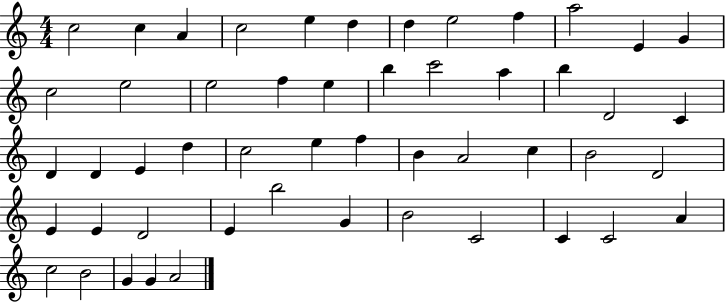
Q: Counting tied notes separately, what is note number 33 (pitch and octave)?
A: C5